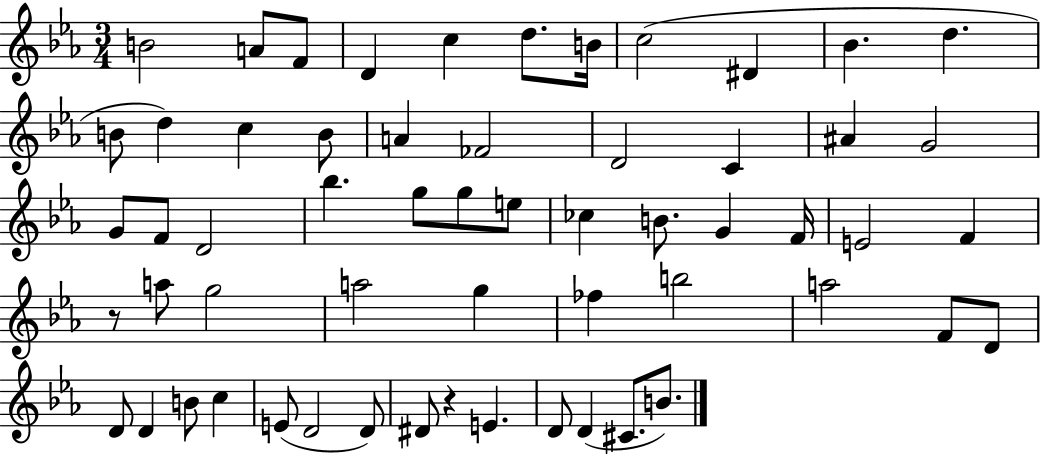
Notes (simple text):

B4/h A4/e F4/e D4/q C5/q D5/e. B4/s C5/h D#4/q Bb4/q. D5/q. B4/e D5/q C5/q B4/e A4/q Fb4/h D4/h C4/q A#4/q G4/h G4/e F4/e D4/h Bb5/q. G5/e G5/e E5/e Cb5/q B4/e. G4/q F4/s E4/h F4/q R/e A5/e G5/h A5/h G5/q Fb5/q B5/h A5/h F4/e D4/e D4/e D4/q B4/e C5/q E4/e D4/h D4/e D#4/e R/q E4/q. D4/e D4/q C#4/e. B4/e.